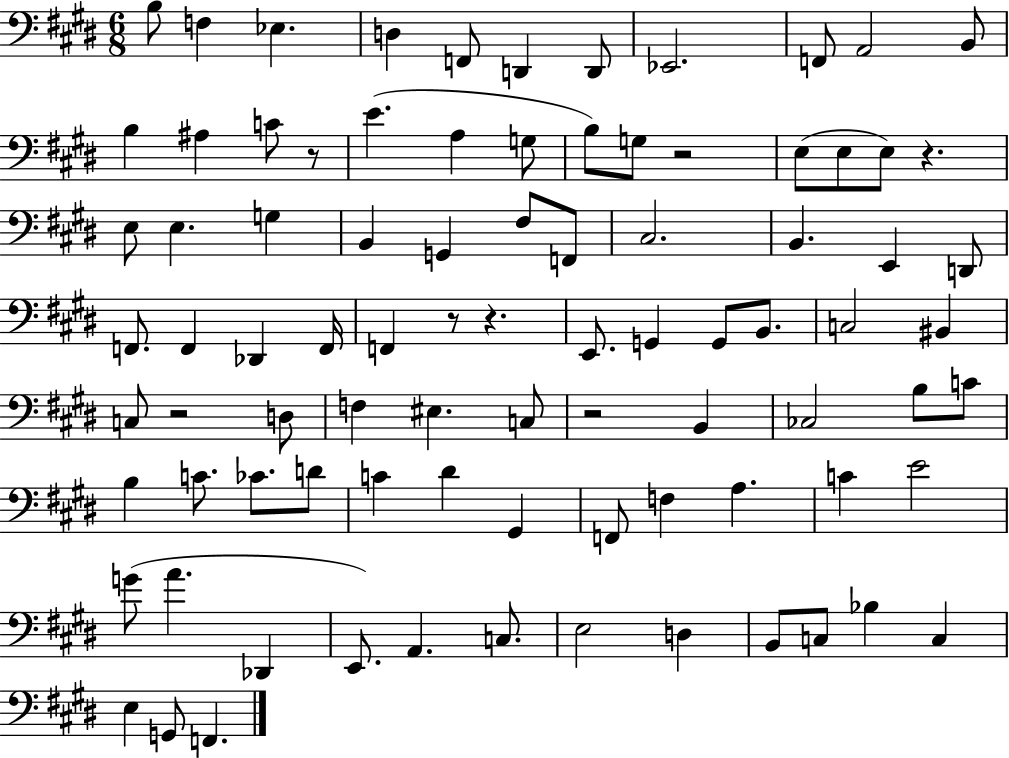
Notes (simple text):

B3/e F3/q Eb3/q. D3/q F2/e D2/q D2/e Eb2/h. F2/e A2/h B2/e B3/q A#3/q C4/e R/e E4/q. A3/q G3/e B3/e G3/e R/h E3/e E3/e E3/e R/q. E3/e E3/q. G3/q B2/q G2/q F#3/e F2/e C#3/h. B2/q. E2/q D2/e F2/e. F2/q Db2/q F2/s F2/q R/e R/q. E2/e. G2/q G2/e B2/e. C3/h B#2/q C3/e R/h D3/e F3/q E#3/q. C3/e R/h B2/q Cb3/h B3/e C4/e B3/q C4/e. Cb4/e. D4/e C4/q D#4/q G#2/q F2/e F3/q A3/q. C4/q E4/h G4/e A4/q. Db2/q E2/e. A2/q. C3/e. E3/h D3/q B2/e C3/e Bb3/q C3/q E3/q G2/e F2/q.